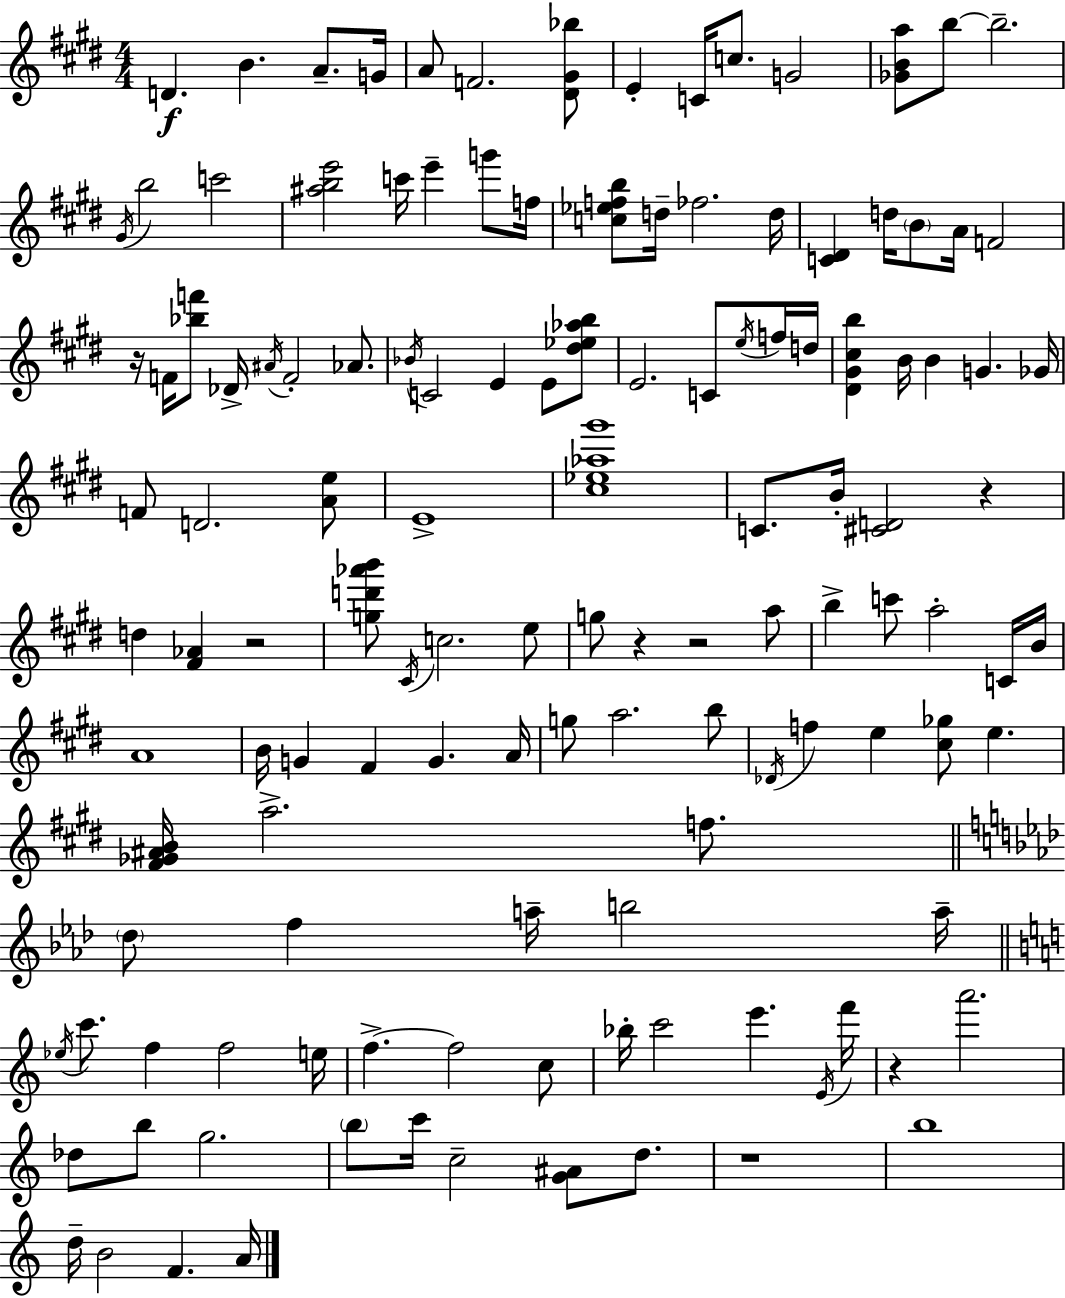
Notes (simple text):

D4/q. B4/q. A4/e. G4/s A4/e F4/h. [D#4,G#4,Bb5]/e E4/q C4/s C5/e. G4/h [Gb4,B4,A5]/e B5/e B5/h. {G#4/s} B5/h C6/h [A#5,B5,E6]/h C6/s E6/q G6/e F5/s [C5,Eb5,F5,B5]/e D5/s Fb5/h. D5/s [C4,D#4]/q D5/s B4/e A4/s F4/h R/s F4/s [Bb5,F6]/e Db4/s {A#4/s} F4/h Ab4/e. {Bb4/s} C4/h E4/q E4/e [D#5,Eb5,Ab5,B5]/e E4/h. C4/e {E5/s} F5/s D5/s [D#4,G#4,C#5,B5]/q B4/s B4/q G4/q. Gb4/s F4/e D4/h. [A4,E5]/e E4/w [C#5,Eb5,Ab5,G#6]/w C4/e. B4/s [C#4,D4]/h R/q D5/q [F#4,Ab4]/q R/h [G5,D6,Ab6,B6]/e {C#4/s} C5/h. E5/e G5/e R/q R/h A5/e B5/q C6/e A5/h C4/s B4/s A4/w B4/s G4/q F#4/q G4/q. A4/s G5/e A5/h. B5/e {Db4/s} F5/q E5/q [C#5,Gb5]/e E5/q. [F#4,Gb4,A#4,B4]/s A5/h. F5/e. Db5/e F5/q A5/s B5/h A5/s {Eb5/s} C6/e. F5/q F5/h E5/s F5/q. F5/h C5/e Bb5/s C6/h E6/q. {E4/s} F6/s R/q A6/h. Db5/e B5/e G5/h. B5/e C6/s C5/h [G4,A#4]/e D5/e. R/w B5/w D5/s B4/h F4/q. A4/s